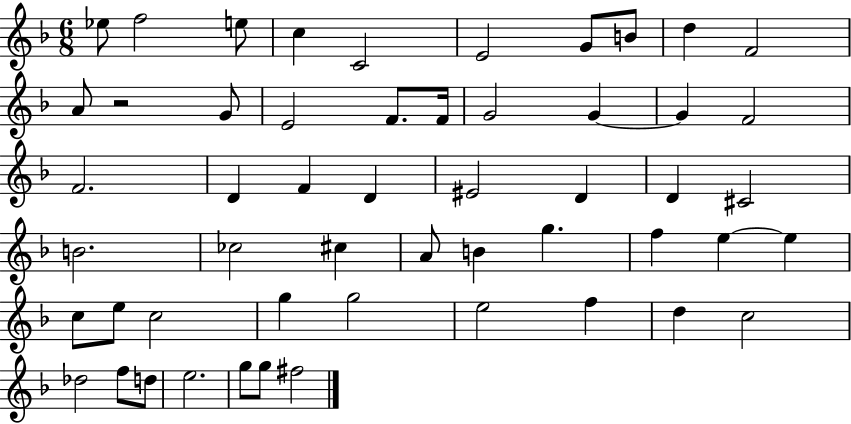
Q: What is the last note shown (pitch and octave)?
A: F#5